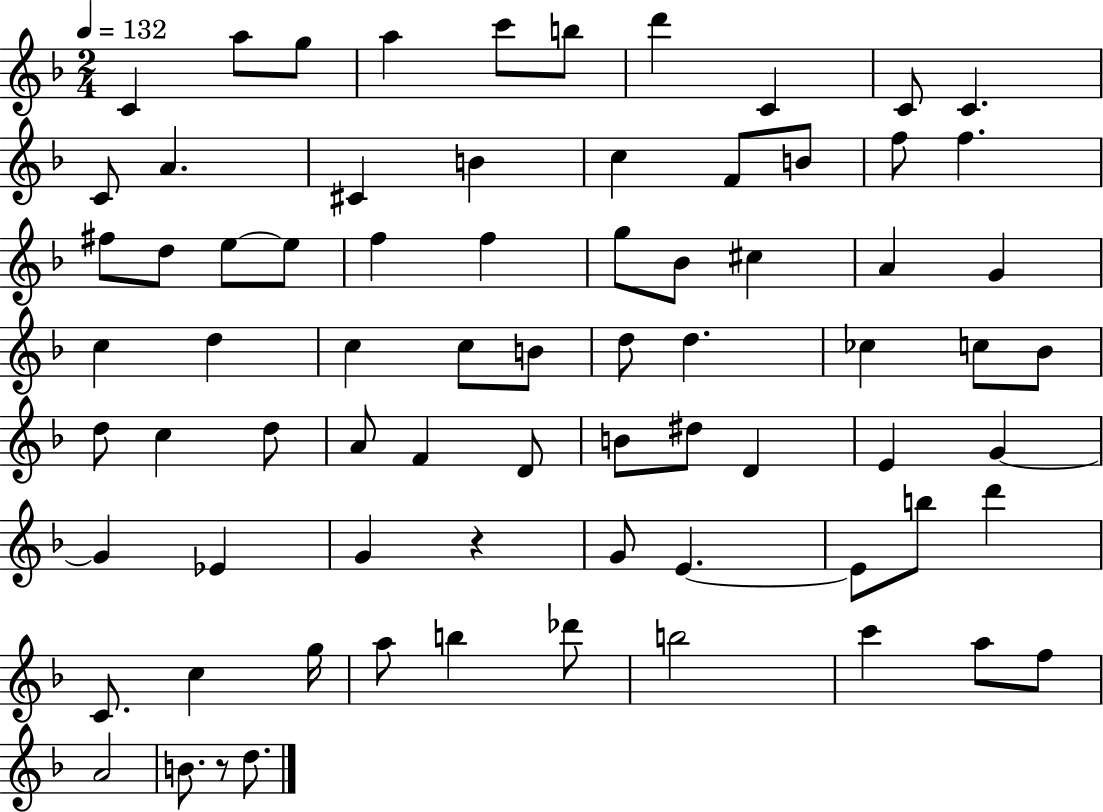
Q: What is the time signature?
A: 2/4